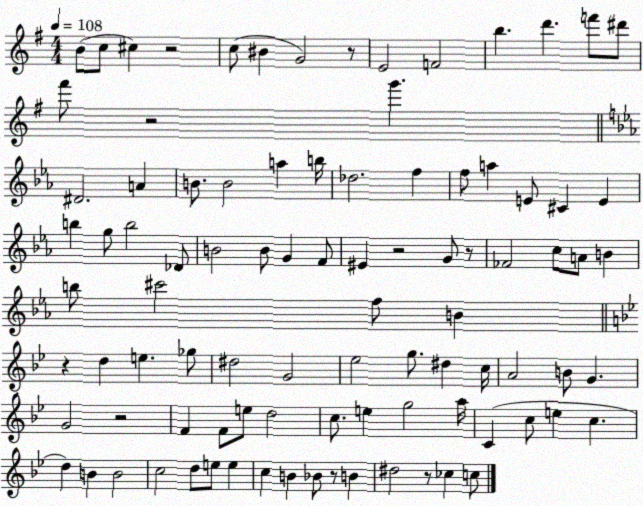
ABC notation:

X:1
T:
M:4/4
L:1/8
Q:1/4=108
K:G
(B c ^c2) z4 | (c ^B2 G4) z | E4 =F4 | b3 d'3 =f' ^d' |
f' z4 g'3 ||
K:Cm
^D6 =A2 | =B3/2 =B4 =a2 =b/2 | _d6 f2 | f =a2 =E ^C2 =E2 |
=b2 g =b4 _D | =B4 =B G2 F | ^E2 z4 G z | _F4 c =A =B2 |
=b ^c'4 f =B2 ||
K:Bb
z2 d2 =e3 _g | ^d4 G4 | e4 g3/2 ^d2 c/2 | A4 =B G3 |
G4 z4 | F2 F =e d4 | c3/2 =e2 g4 a/2 | (C2 c =e2 c3 |
d2) =B2 =B4 | c4 d =e =e2 | c2 =B2 _B z =B2 | ^d4 z _c2 =c |]